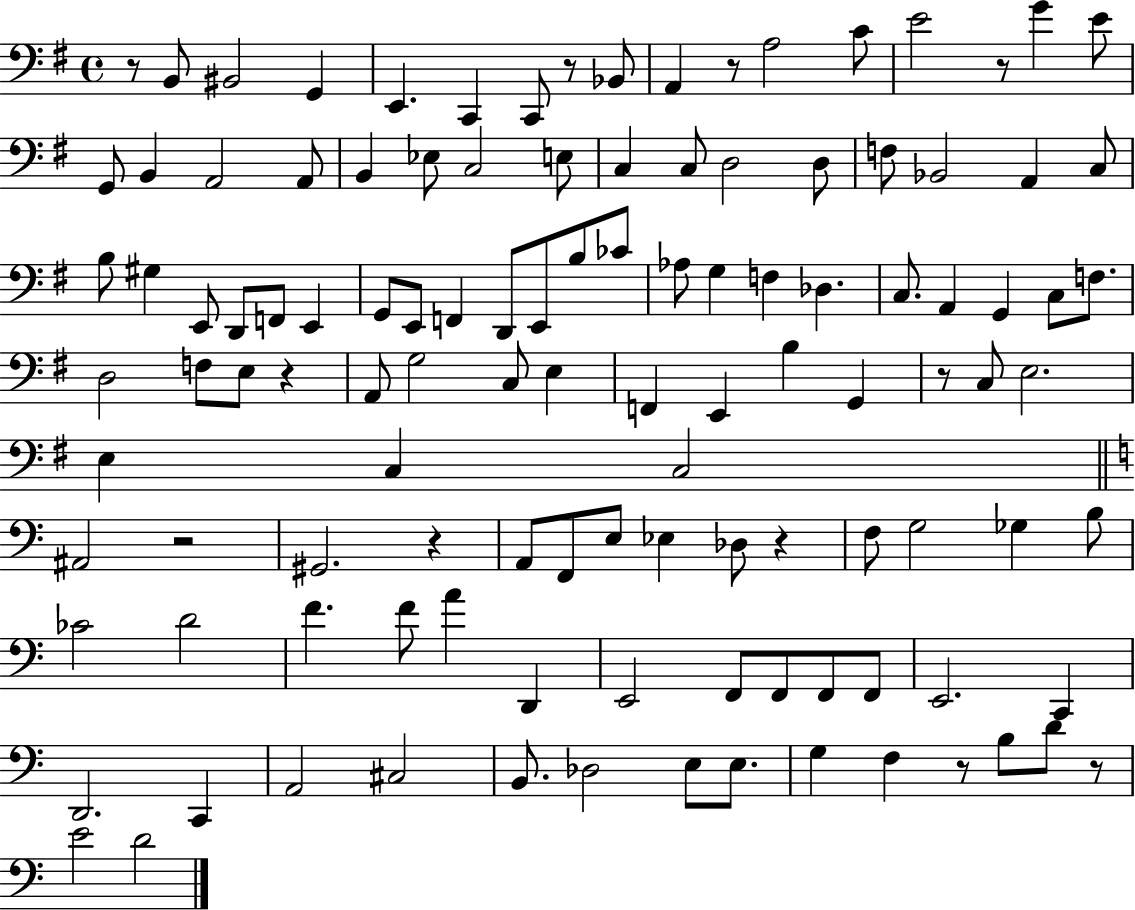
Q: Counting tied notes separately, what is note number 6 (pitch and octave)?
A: C2